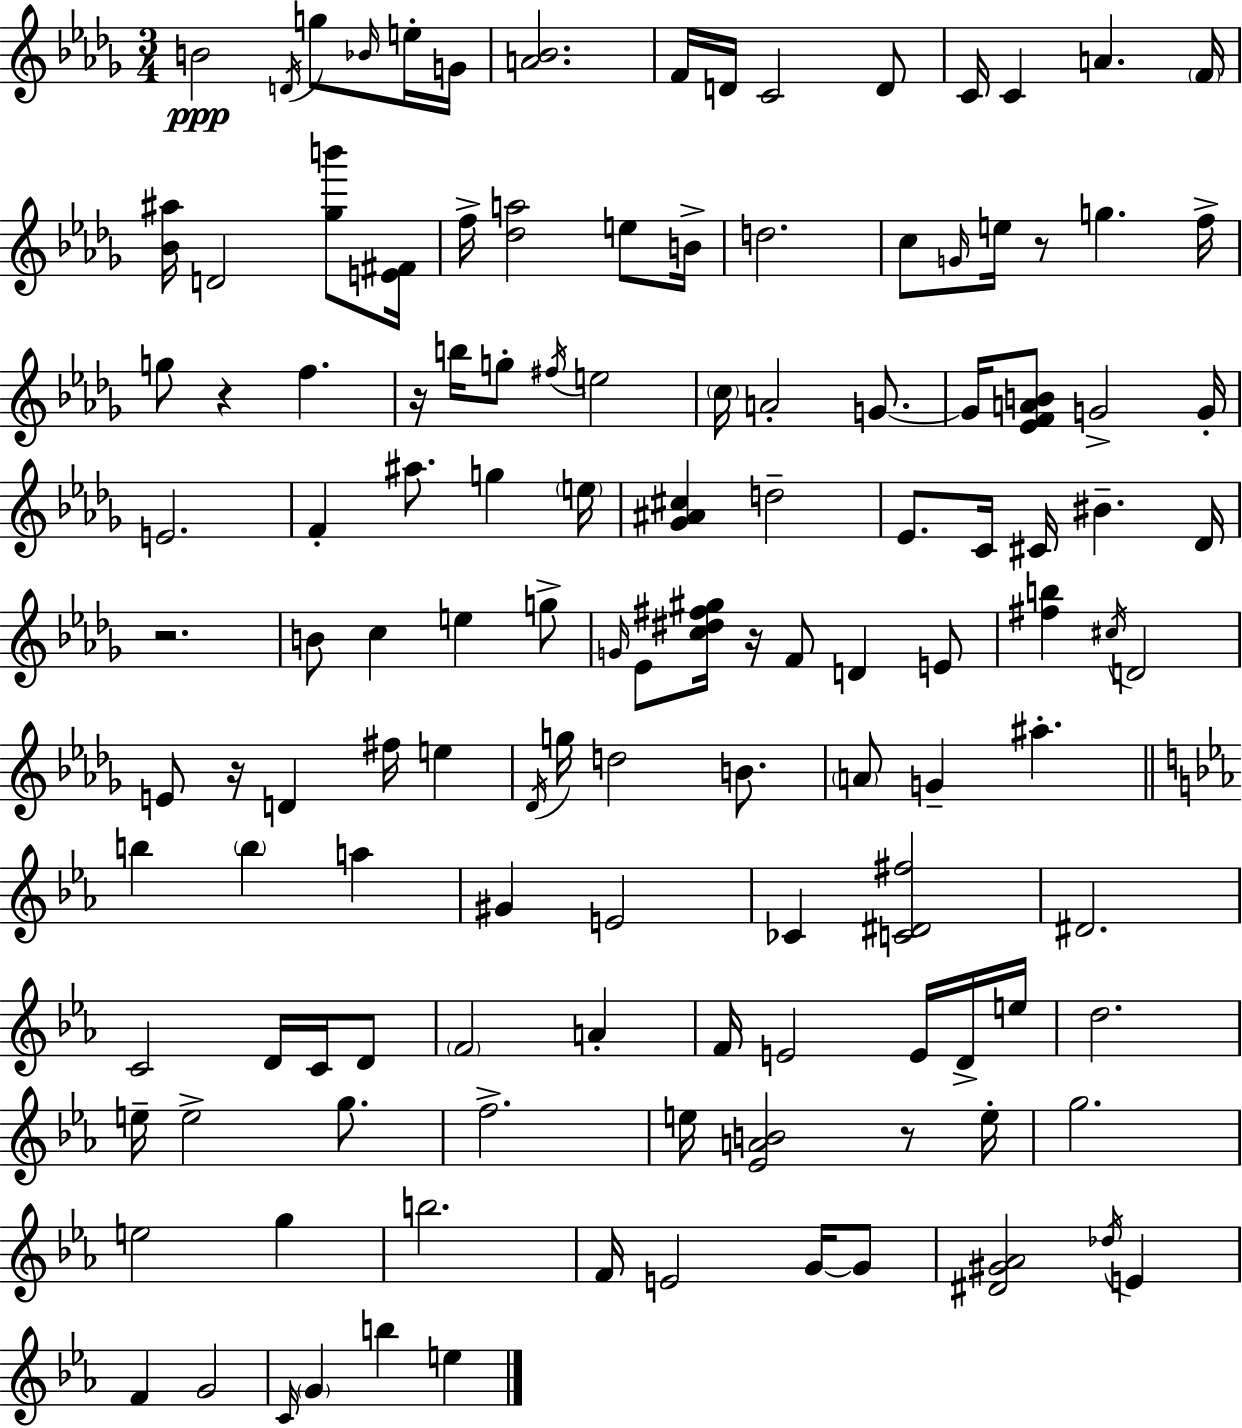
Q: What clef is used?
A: treble